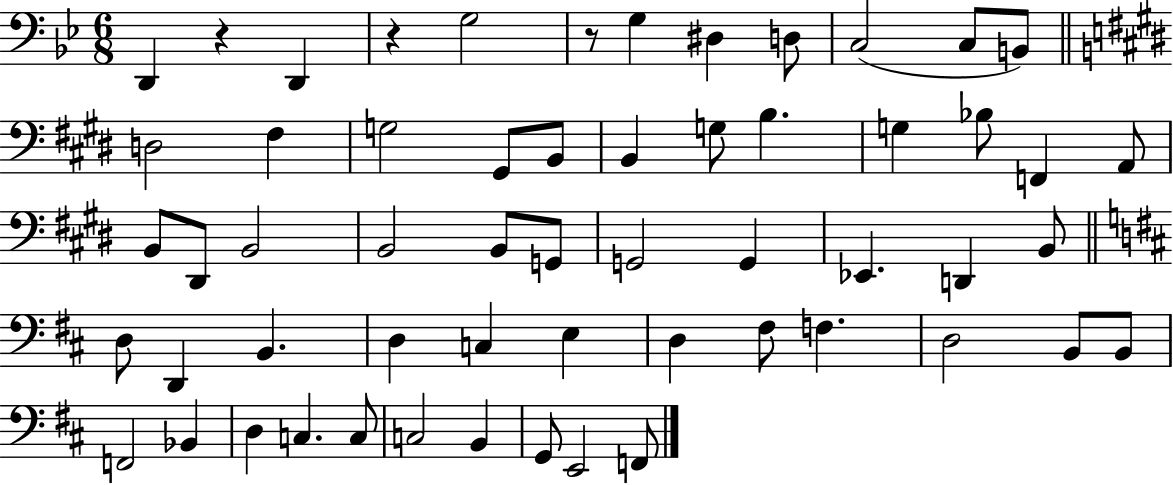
X:1
T:
M:6/8
L:1/8
K:Bb clef=bass
D,,2 z2 D,,2 | z2 G,4 | z G,2 ^D,2 =D, | (C,4 C, =B,,) ||
K:E clef=bass
=D,4 F,2 | =G,4 ^G,, B,, | B,,2 =G, B,3 | =G,2 _B, =F,,2 A,, |
B,, D,, B,,4 | B,,4 B,, =G,, | =G,,4 =G,,2 | _E,,3 =D,,2 B,, ||
K:D clef=bass
D, D,,2 B,,3 | D,2 =C,2 E,2 | D,2 F, =F,3 | D,4 B,, B,, |
=F,,4 _B,,2 | D,2 =C,3 =C, | =C,4 B,,2 | G,, E,,4 =F,, |]